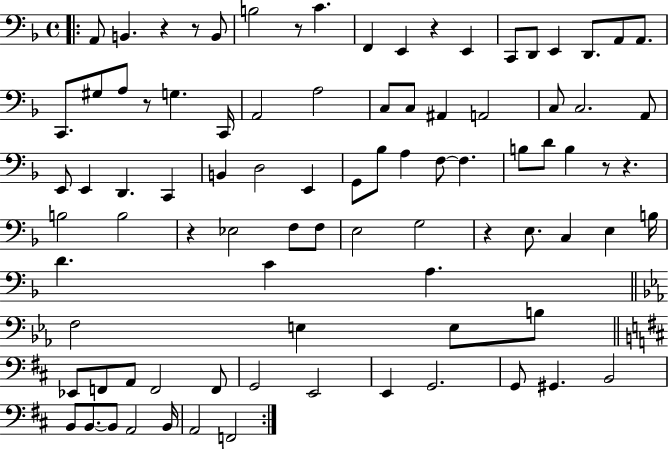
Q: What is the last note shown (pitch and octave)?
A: F2